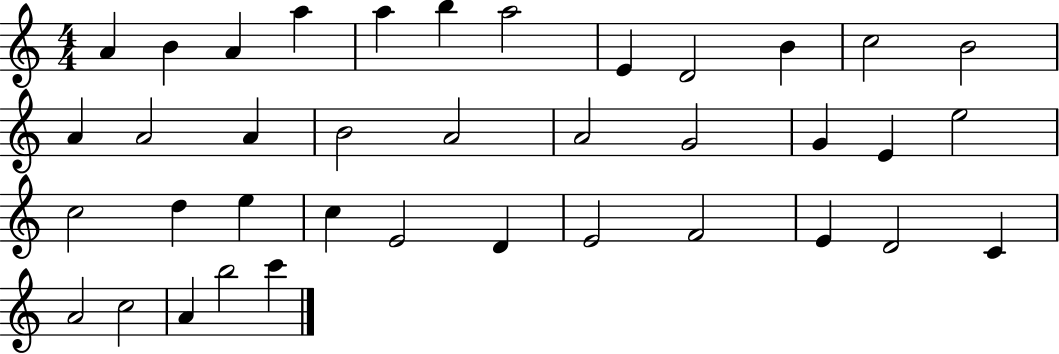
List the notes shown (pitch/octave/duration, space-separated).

A4/q B4/q A4/q A5/q A5/q B5/q A5/h E4/q D4/h B4/q C5/h B4/h A4/q A4/h A4/q B4/h A4/h A4/h G4/h G4/q E4/q E5/h C5/h D5/q E5/q C5/q E4/h D4/q E4/h F4/h E4/q D4/h C4/q A4/h C5/h A4/q B5/h C6/q